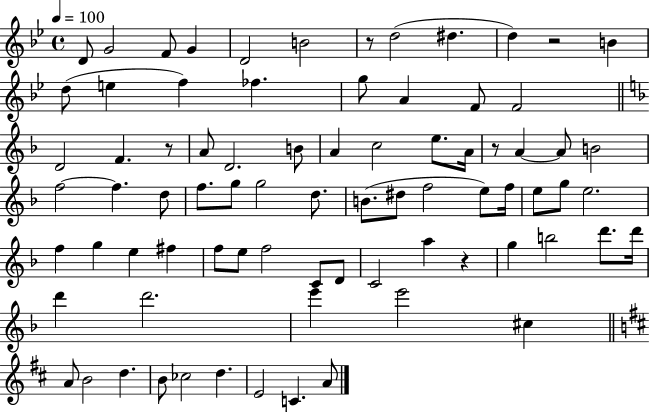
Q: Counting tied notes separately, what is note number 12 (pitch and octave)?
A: E5